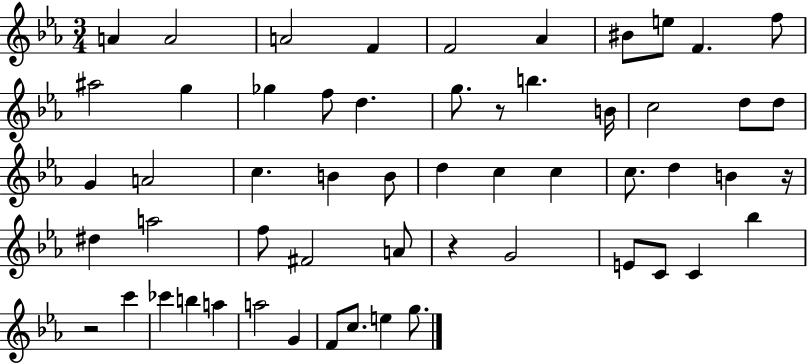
X:1
T:
M:3/4
L:1/8
K:Eb
=A2 =A4 | =A4 F2 | F4 A2 | ^B =e F3 f |
^a4 g2 | _g2 f d3 | g3/2 z =b3 =B/2 | c4 d d |
G2 =A4 | c3 =B2 =B | d2 c2 c2 | c3/2 d2 =B2 z/2 |
^d2 =a4 | f ^F4 =A | z2 G4 | =E C C2 b2 |
z4 c'2 | _c'2 =b2 =a2 | =a4 G2 | F c3/2 =e2 g3/2 |]